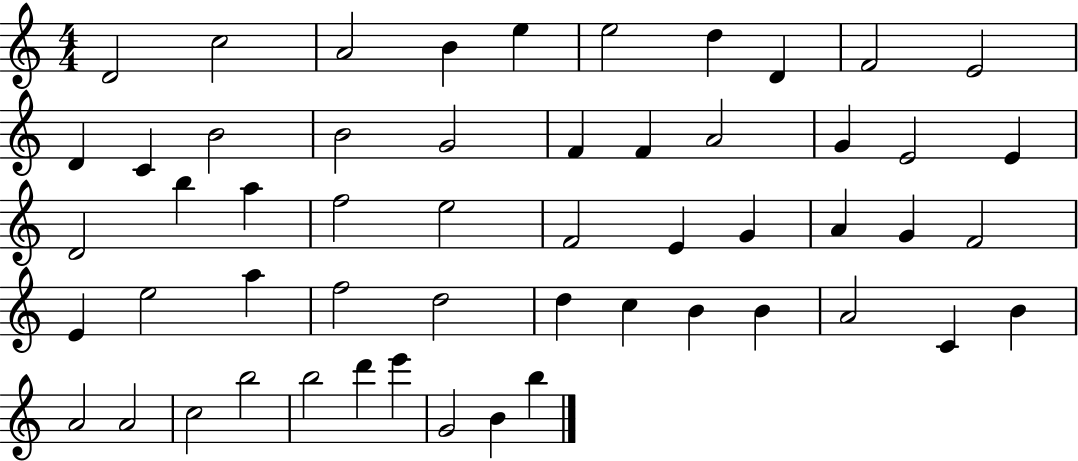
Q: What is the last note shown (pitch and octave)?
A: B5